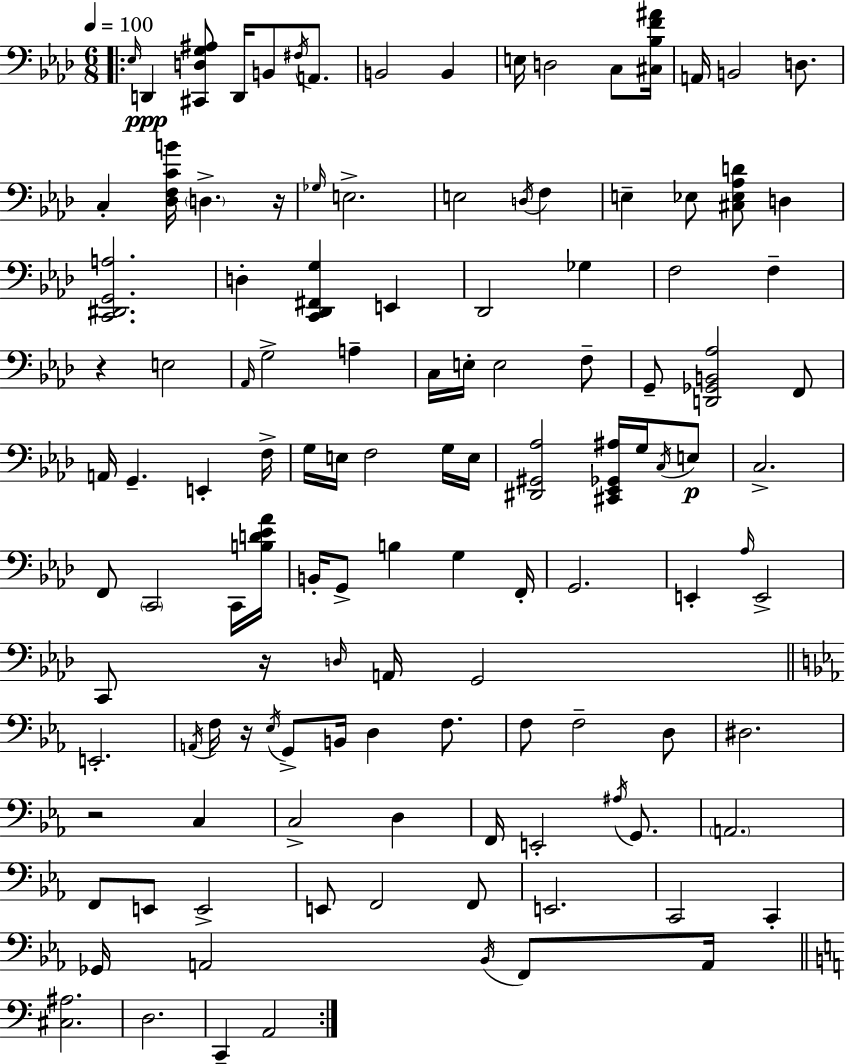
{Eb3/s} D2/q [C#2,D3,G3,A#3]/e D2/s B2/e {F#3/s} A2/e. B2/h B2/q E3/s D3/h C3/e [C#3,Bb3,F4,A#4]/s A2/s B2/h D3/e. C3/q [Db3,F3,C4,B4]/s D3/q. R/s {Gb3/s} E3/h. E3/h {D3/s} F3/q E3/q Eb3/e [C#3,Eb3,Ab3,D4]/e D3/q [C2,D#2,G2,A3]/h. D3/q [C2,Db2,F#2,G3]/q E2/q Db2/h Gb3/q F3/h F3/q R/q E3/h {Ab2/s} G3/h A3/q C3/s E3/s E3/h F3/e G2/e [D2,Gb2,B2,Ab3]/h F2/e A2/s G2/q. E2/q F3/s G3/s E3/s F3/h G3/s E3/s [D#2,G#2,Ab3]/h [C#2,Eb2,Gb2,A#3]/s G3/s {C3/s} E3/e C3/h. F2/e C2/h C2/s [B3,D4,Eb4,Ab4]/s B2/s G2/e B3/q G3/q F2/s G2/h. E2/q {Ab3/s} E2/h C2/e R/s {D3/s} A2/s G2/h E2/h. {A2/s} F3/s R/s {Eb3/s} G2/e B2/s D3/q F3/e. F3/e F3/h D3/e D#3/h. R/h C3/q C3/h D3/q F2/s E2/h {A#3/s} G2/e. A2/h. F2/e E2/e E2/h E2/e F2/h F2/e E2/h. C2/h C2/q Gb2/s A2/h {Bb2/s} F2/e A2/s [C#3,A#3]/h. D3/h. C2/q A2/h